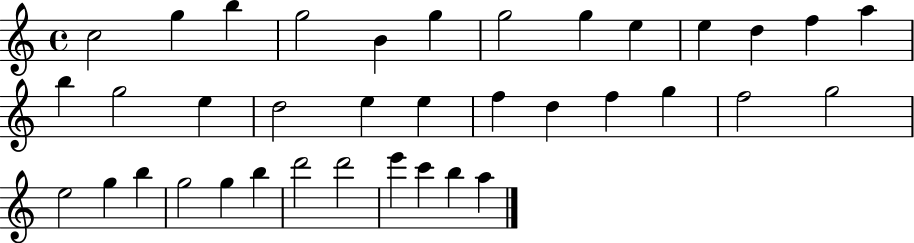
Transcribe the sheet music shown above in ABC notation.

X:1
T:
M:C
L:1/8
K:C
c4 g2 b2 | g4 B2 g2 | g4 g2 e2 | e2 d2 f2 a2 |
b2 g4 e2 | d4 e2 e2 | f2 d2 f2 g2 | f4 g4 |
e4 g2 b2 | g4 g2 b2 | d'4 d'4 | e'2 c'2 b2 a2 |]